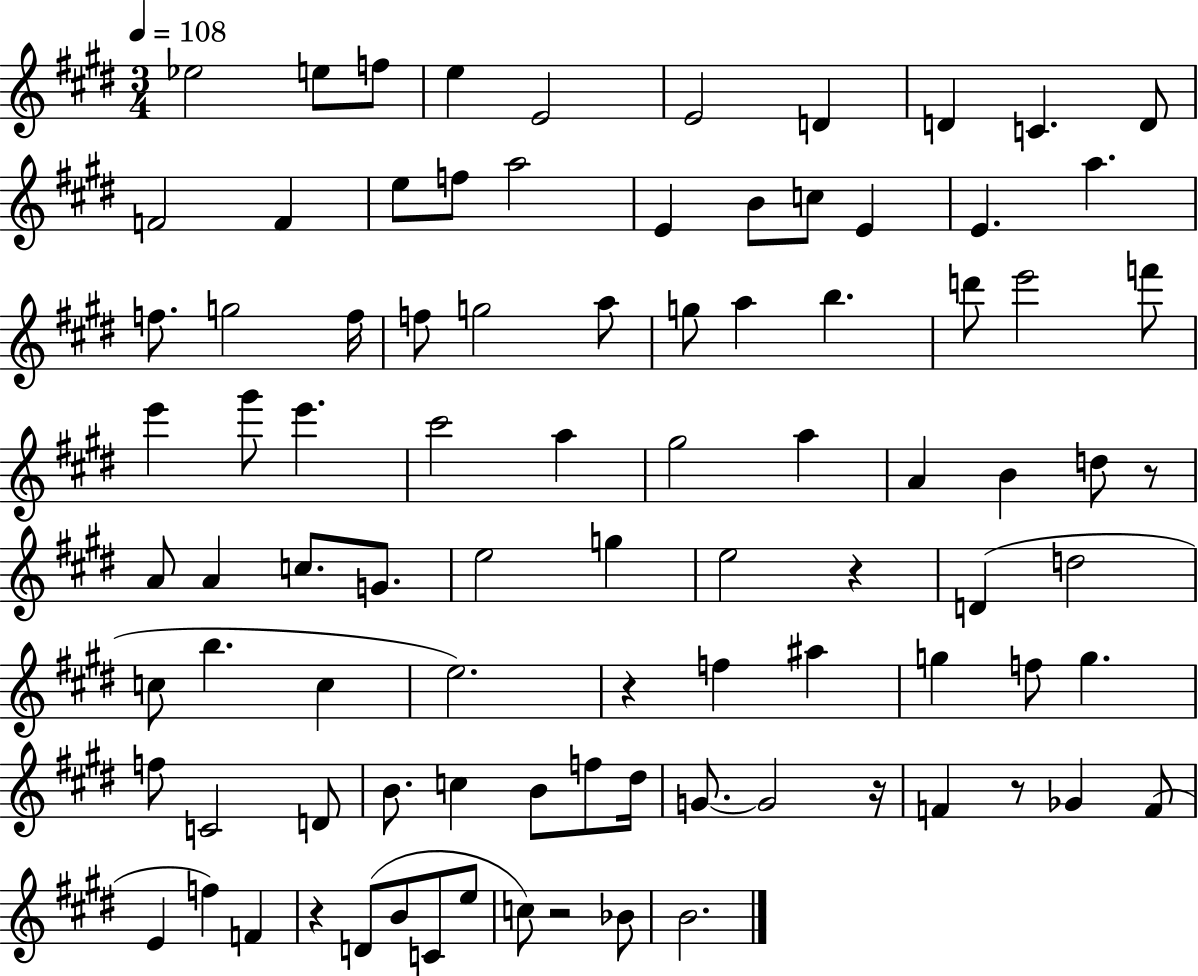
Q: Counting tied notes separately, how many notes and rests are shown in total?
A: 91